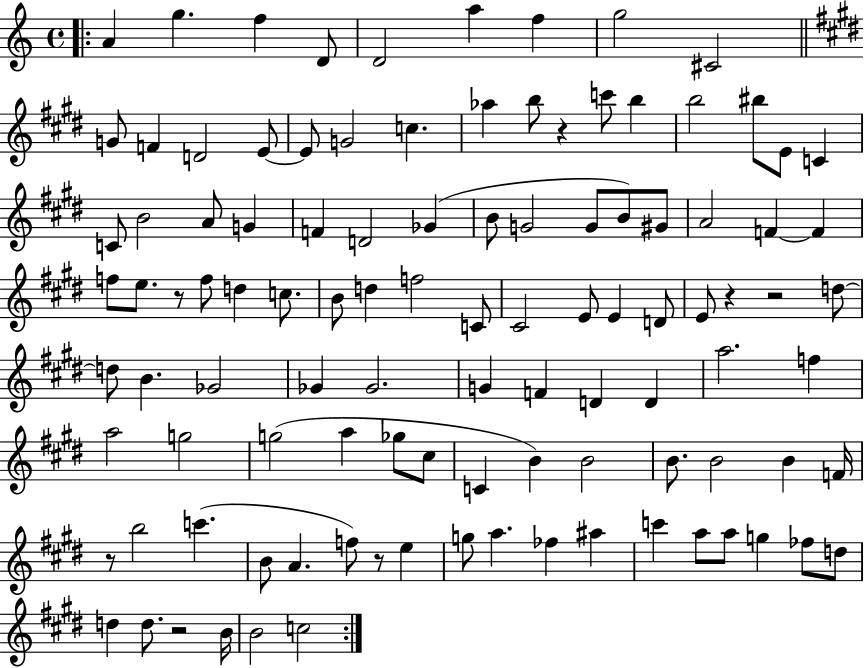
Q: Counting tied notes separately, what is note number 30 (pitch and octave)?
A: D4